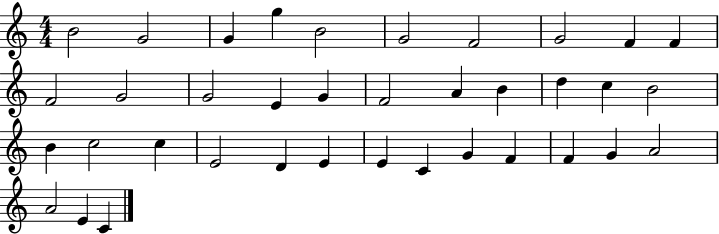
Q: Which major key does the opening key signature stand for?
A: C major